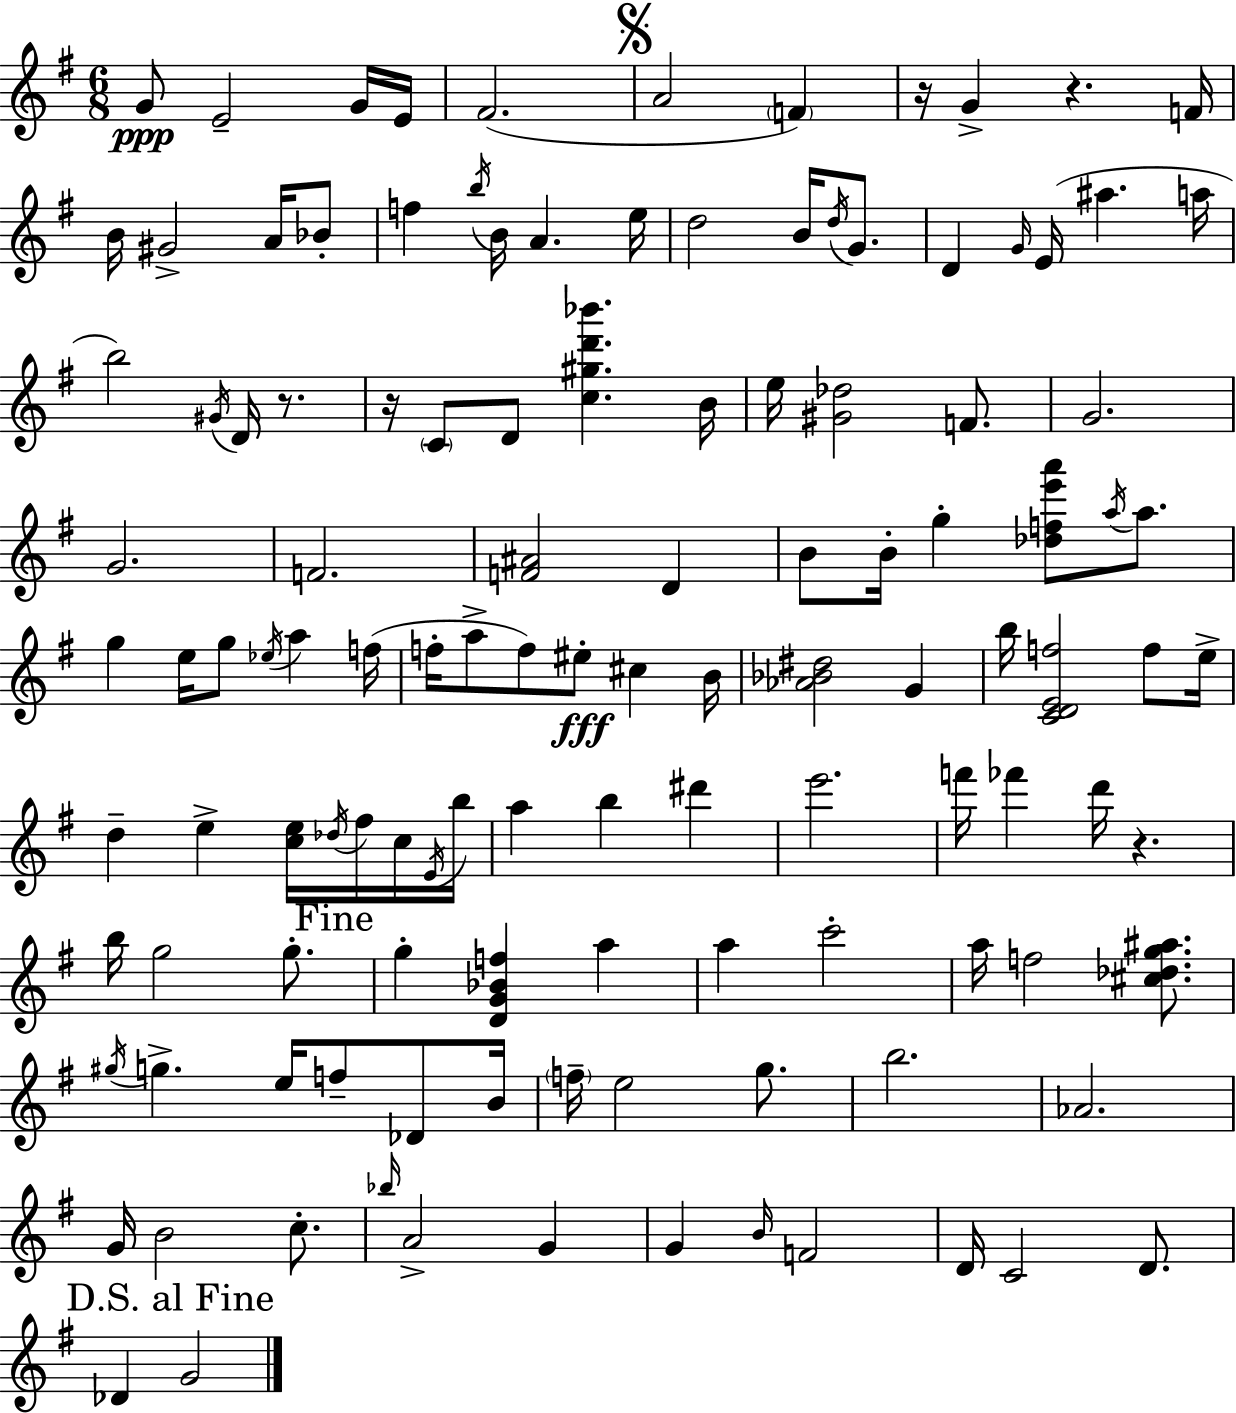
G4/e E4/h G4/s E4/s F#4/h. A4/h F4/q R/s G4/q R/q. F4/s B4/s G#4/h A4/s Bb4/e F5/q {B5/s} B4/s A4/q. E5/s D5/h B4/s {D5/s} G4/e. D4/q {G4/s} E4/s A#5/q. A5/s B5/h {G#4/s} D4/s R/e. R/s C4/e D4/e [C5,G#5,D6,Bb6]/q. B4/s E5/s [G#4,Db5]/h F4/e. G4/h. G4/h. F4/h. [F4,A#4]/h D4/q B4/e B4/s G5/q [Db5,F5,E6,A6]/e {A5/s} A5/e. G5/q E5/s G5/e {Eb5/s} A5/q F5/s F5/s A5/e F5/e E#5/e C#5/q B4/s [Ab4,Bb4,D#5]/h G4/q B5/s [C4,D4,E4,F5]/h F5/e E5/s D5/q E5/q [C5,E5]/s {Db5/s} F#5/s C5/s {E4/s} B5/s A5/q B5/q D#6/q E6/h. F6/s Fb6/q D6/s R/q. B5/s G5/h G5/e. G5/q [D4,G4,Bb4,F5]/q A5/q A5/q C6/h A5/s F5/h [C#5,Db5,G5,A#5]/e. {G#5/s} G5/q. E5/s F5/e Db4/e B4/s F5/s E5/h G5/e. B5/h. Ab4/h. G4/s B4/h C5/e. {Bb5/s} A4/h G4/q G4/q {B4/s} F4/h D4/s C4/h D4/e. Db4/q G4/h